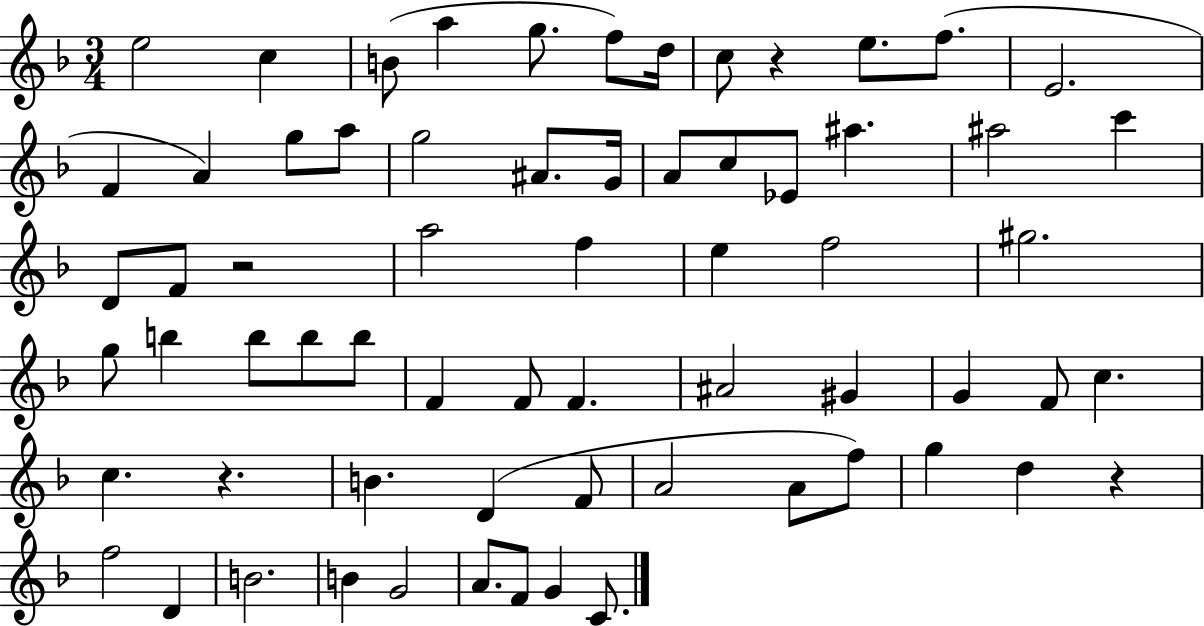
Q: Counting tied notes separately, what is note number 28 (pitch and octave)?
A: F5